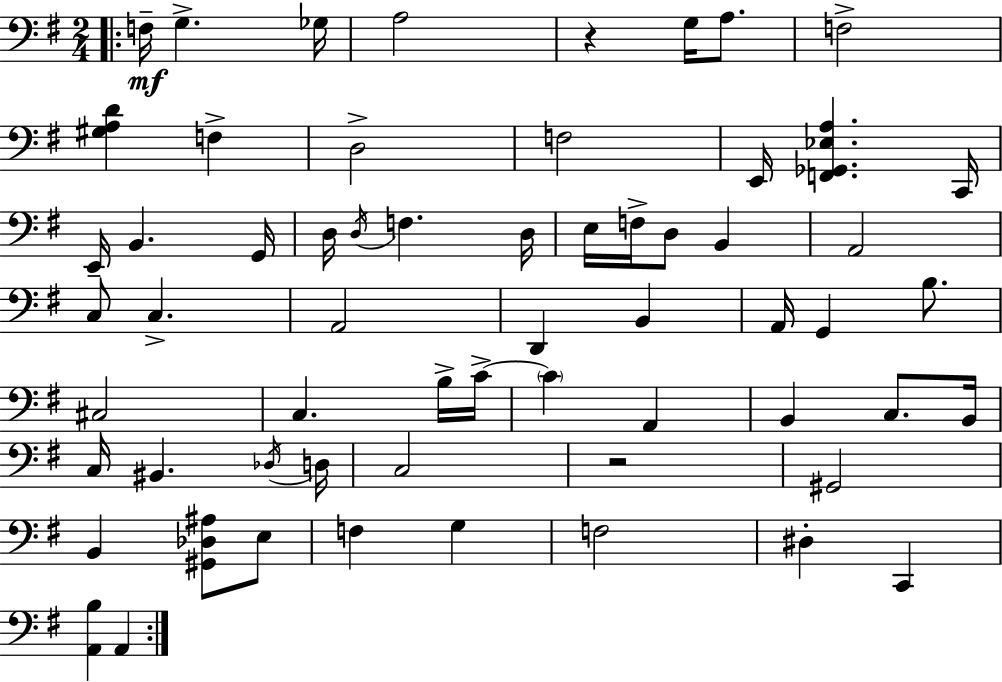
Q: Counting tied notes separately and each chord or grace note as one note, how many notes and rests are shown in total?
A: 61